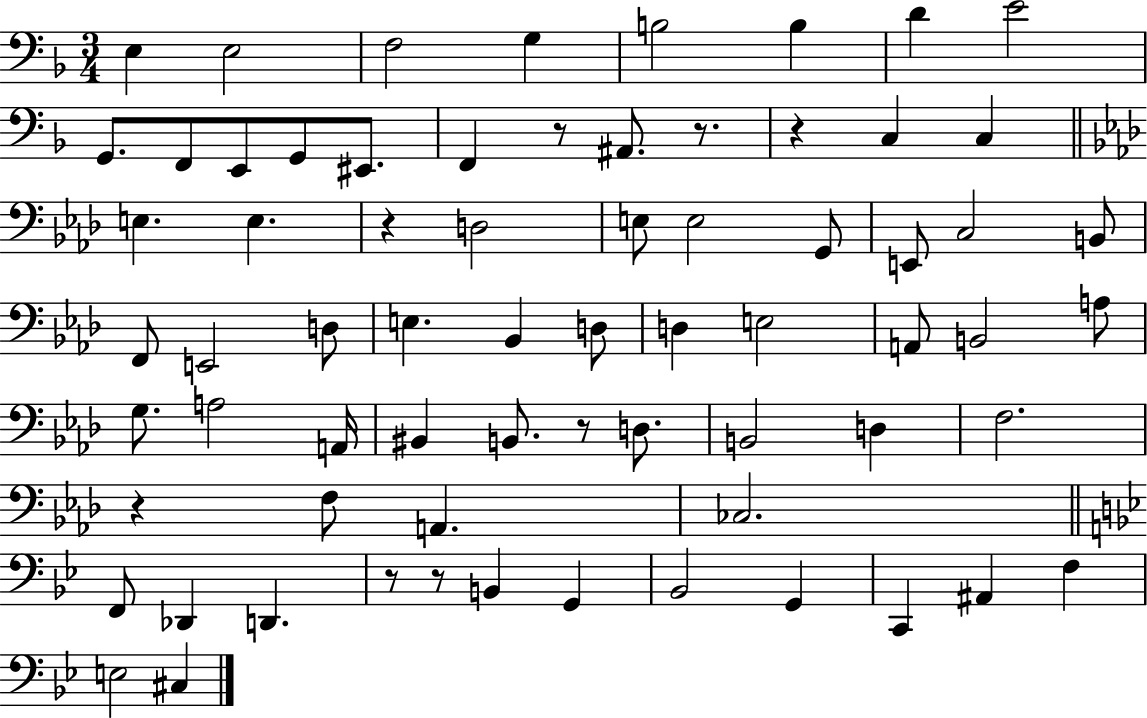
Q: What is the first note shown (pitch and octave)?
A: E3